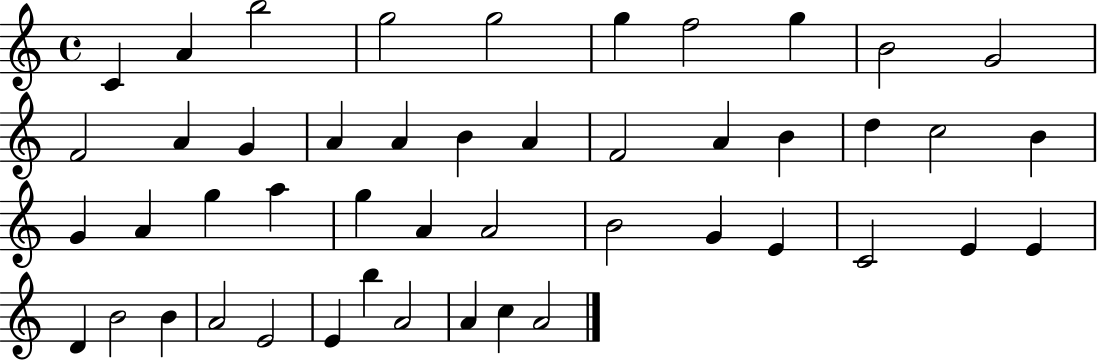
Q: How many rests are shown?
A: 0